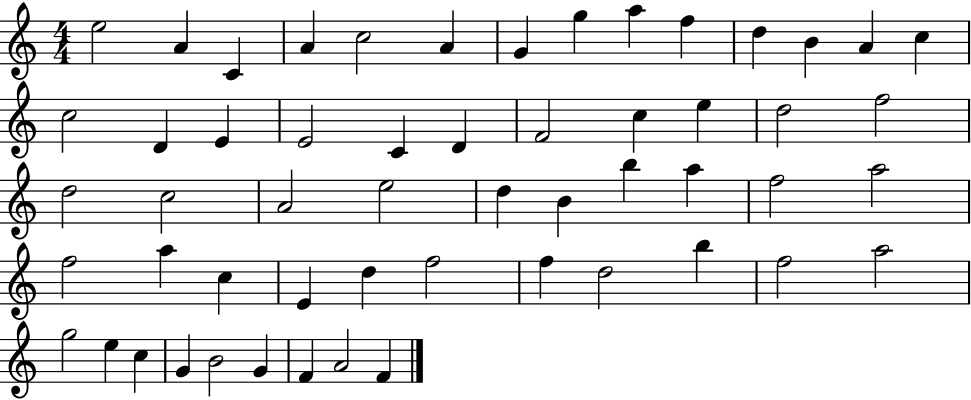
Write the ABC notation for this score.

X:1
T:
M:4/4
L:1/8
K:C
e4 A2 C2 | A2 c4 A2 | G2 g2 a2 f2 | d2 B2 A2 c2 |
c4 D2 E2 | E4 C2 D2 | F4 c2 e2 | d4 f4 |
d4 c4 | A4 e4 | d2 B2 b2 a2 | f4 a4 |
f4 a2 c2 | E2 d2 f4 | f2 d4 b2 | f4 a4 |
g4 e2 c2 | G2 B4 G2 | F2 A4 F2 |]